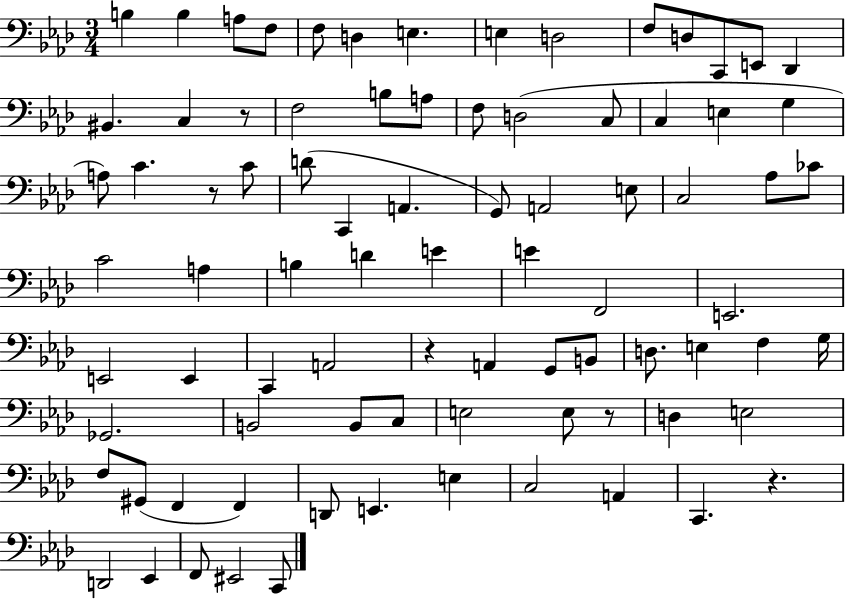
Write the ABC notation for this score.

X:1
T:
M:3/4
L:1/8
K:Ab clef=bass
=B,2 =B,2 =A, F, | F, =D,2 =E,3 | =E,2 =D,4 | F, =D, C,, =E,, _D,,2 |
^B,,3 C,2 z | F,4 =B, =A, | F, (=D,4 C, | C,2 =E,2 G,2 |
=A,) C3 z C | (=D C,,2 =A,,3 | G,,) =A,,4 =E, | C,4 A, _C |
C4 =A,2 | =B,2 =D2 =E2 | =E2 F,,4 | =E,,6 |
=E,,4 =E,,2 | C,,2 =A,,4 | z2 =A,,2 G,, =B,, | =D,3/2 =E,2 F,2 G,/2 |
_G,,6 | =B,,4 =B,, C, | =E,4 =E, z | =D,2 =E,4 |
F, (^G,, F,,2 F,,2) | =D,, =E,,3 =E,2 | C,4 =A,,2 | C,,3 z3 |
=D,,4 E,,2 | F,, ^E,,4 C,, |]